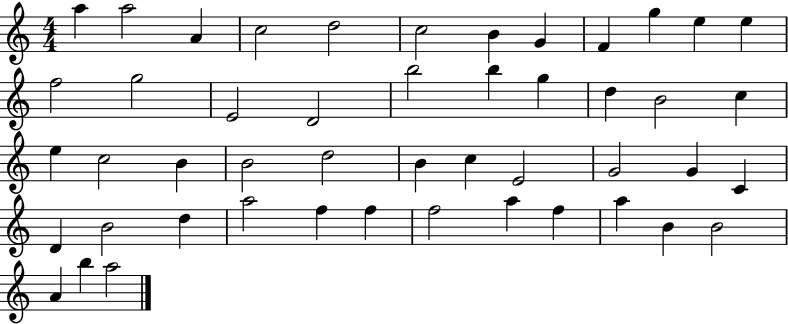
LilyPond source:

{
  \clef treble
  \numericTimeSignature
  \time 4/4
  \key c \major
  a''4 a''2 a'4 | c''2 d''2 | c''2 b'4 g'4 | f'4 g''4 e''4 e''4 | \break f''2 g''2 | e'2 d'2 | b''2 b''4 g''4 | d''4 b'2 c''4 | \break e''4 c''2 b'4 | b'2 d''2 | b'4 c''4 e'2 | g'2 g'4 c'4 | \break d'4 b'2 d''4 | a''2 f''4 f''4 | f''2 a''4 f''4 | a''4 b'4 b'2 | \break a'4 b''4 a''2 | \bar "|."
}